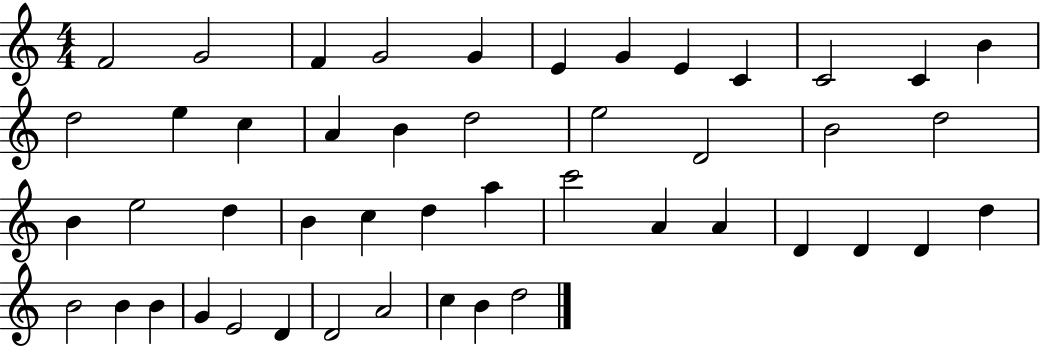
{
  \clef treble
  \numericTimeSignature
  \time 4/4
  \key c \major
  f'2 g'2 | f'4 g'2 g'4 | e'4 g'4 e'4 c'4 | c'2 c'4 b'4 | \break d''2 e''4 c''4 | a'4 b'4 d''2 | e''2 d'2 | b'2 d''2 | \break b'4 e''2 d''4 | b'4 c''4 d''4 a''4 | c'''2 a'4 a'4 | d'4 d'4 d'4 d''4 | \break b'2 b'4 b'4 | g'4 e'2 d'4 | d'2 a'2 | c''4 b'4 d''2 | \break \bar "|."
}